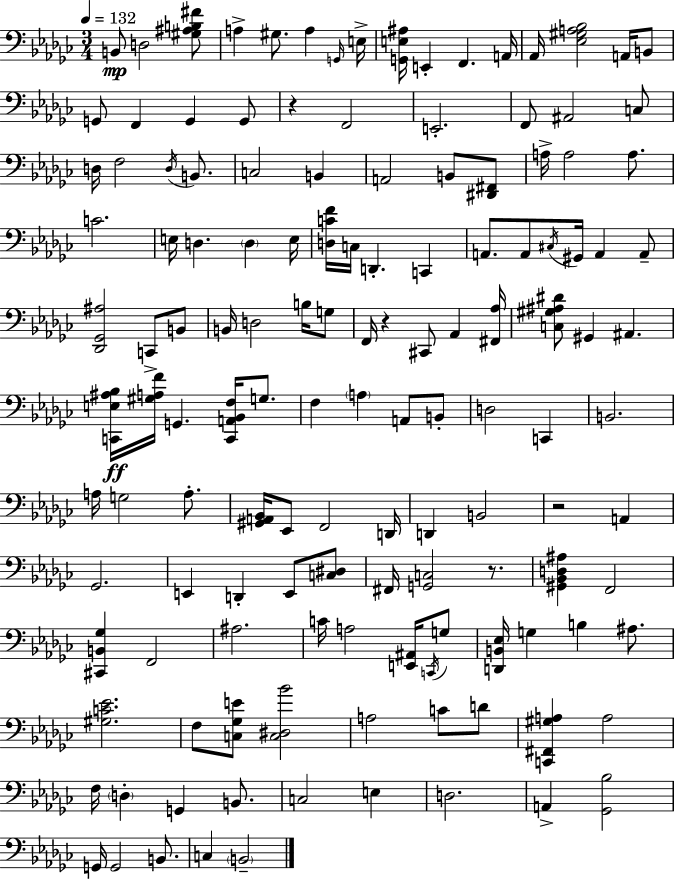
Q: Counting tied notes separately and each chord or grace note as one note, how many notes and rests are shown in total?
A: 136